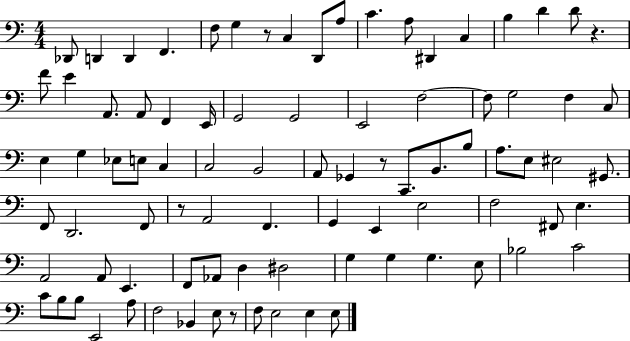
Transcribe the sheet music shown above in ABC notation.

X:1
T:
M:4/4
L:1/8
K:C clef=bass
_D,, =D,,2 =D,,2 F,,3 | F, G,2 z C,2 D,, A, | C3 A, ^D,,2 C,2 | B,2 D2 D z3 |
F E2 A,,3/2 A,, F,,2 E,,/2 | G,,4 G,,4 | E,,4 F,4- | F, G,4 F,2 C, |
E,2 G,2 _E, =E, C,2 | C,4 B,,4 | A,, _G,,2 z C,,3/2 B,,3/2 B, | A,3/2 E, ^E,4 ^G,,3/2 |
F,, D,,6 F,, | z A,,4 F,,3 | G,,2 E,,2 E,4 | F,4 ^F,, E,3 |
A,,4 A,, E,,3 | F,, _A,, D,2 ^D,4 | G,2 G,2 G,3 E, | _B,4 C4 |
C B, B, E,,4 A, | F,4 _B,,2 E, z | F, E,4 E,2 E, |]